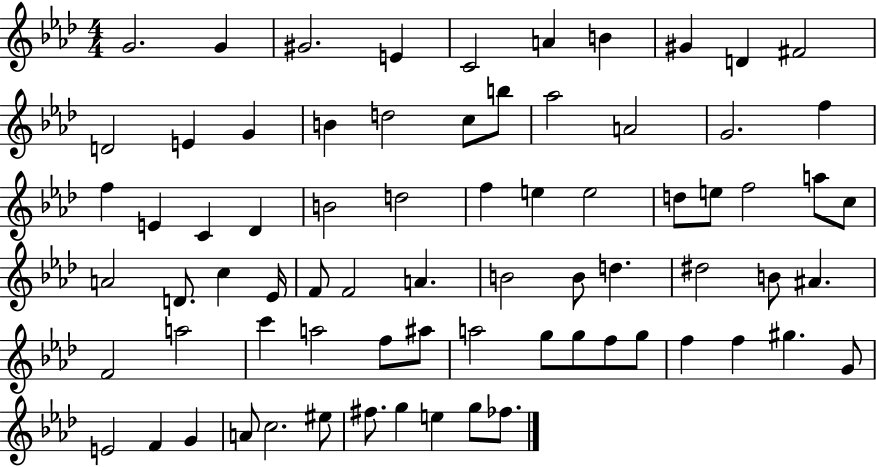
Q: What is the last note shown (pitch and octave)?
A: Fb5